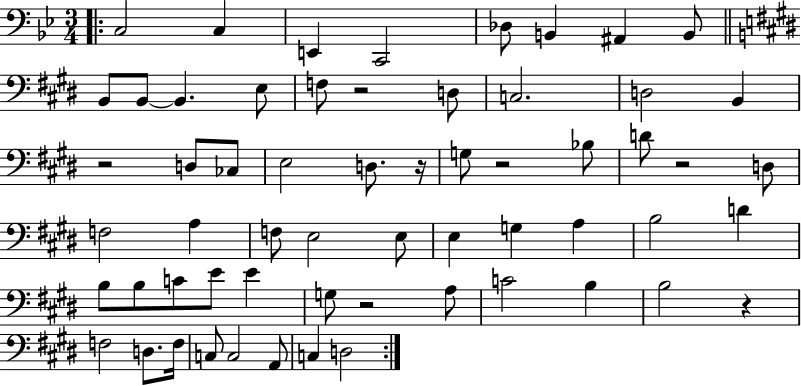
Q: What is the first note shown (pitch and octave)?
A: C3